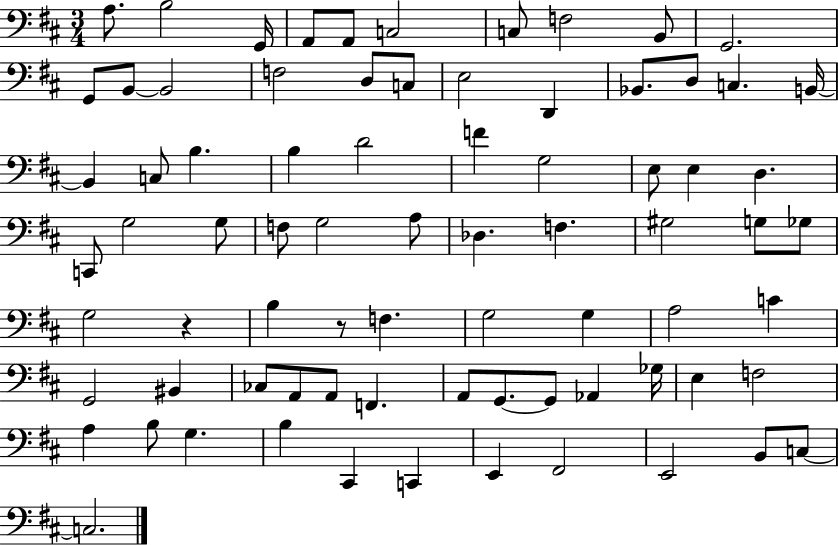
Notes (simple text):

A3/e. B3/h G2/s A2/e A2/e C3/h C3/e F3/h B2/e G2/h. G2/e B2/e B2/h F3/h D3/e C3/e E3/h D2/q Bb2/e. D3/e C3/q. B2/s B2/q C3/e B3/q. B3/q D4/h F4/q G3/h E3/e E3/q D3/q. C2/e G3/h G3/e F3/e G3/h A3/e Db3/q. F3/q. G#3/h G3/e Gb3/e G3/h R/q B3/q R/e F3/q. G3/h G3/q A3/h C4/q G2/h B#2/q Cb3/e A2/e A2/e F2/q. A2/e G2/e. G2/e Ab2/q Gb3/s E3/q F3/h A3/q B3/e G3/q. B3/q C#2/q C2/q E2/q F#2/h E2/h B2/e C3/e C3/h.